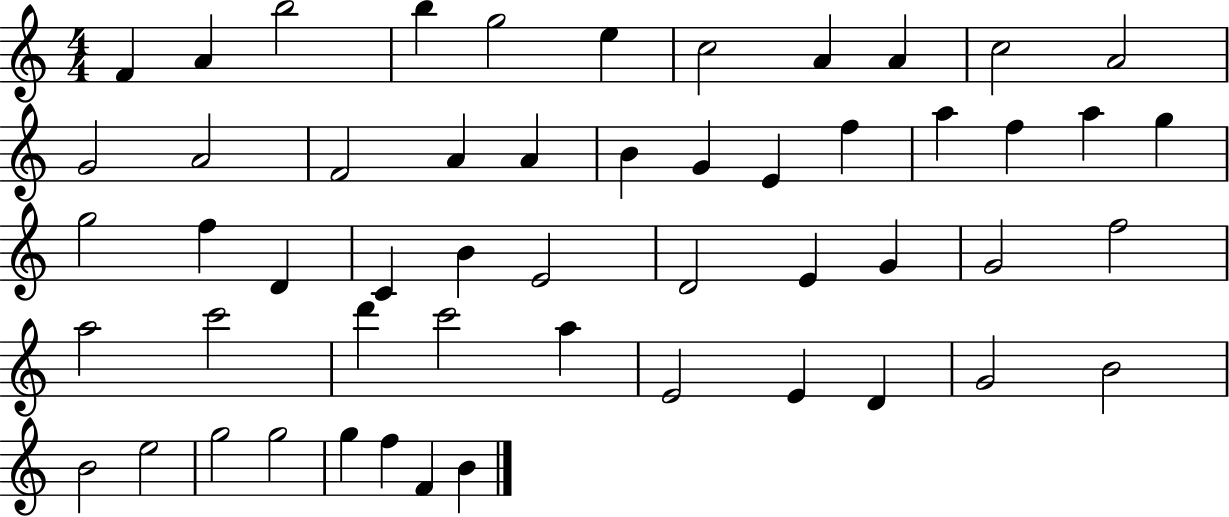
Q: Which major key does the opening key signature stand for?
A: C major